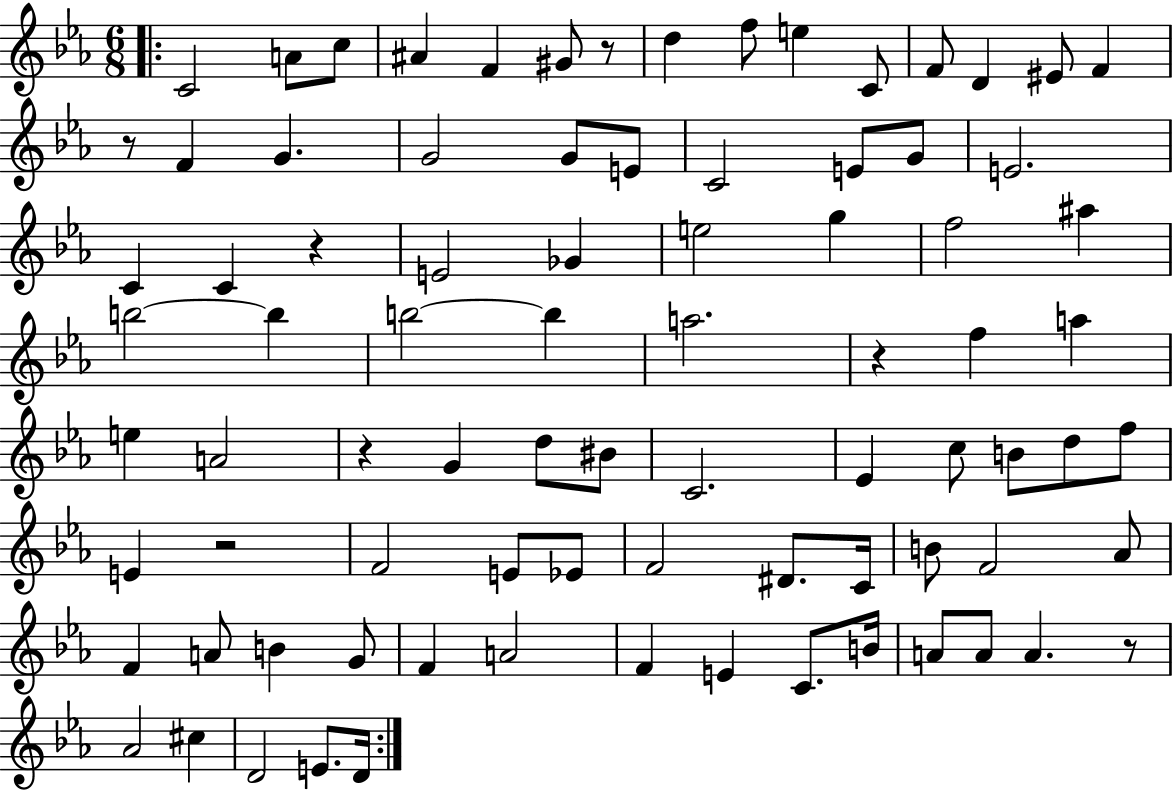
X:1
T:
M:6/8
L:1/8
K:Eb
|: C4 =A c | ^A2 F2 ^G z | d2 f =e2 C | F D2 ^E F2 |
z F2 G3 | G4 G =E | C4 =E G | =E6 |
C2 C2 z2 | =E4 _G2 | =e4 g2 | f4 ^a2 |
=b4- =b2 | =b4- =b2 | =a6 | z2 f2 =a2 |
=e2 =A4 | z2 G2 d ^B | C6 | E2 c =B d f |
=E2 z4 | F4 =E _E | F4 ^D3/2 C/2 | =B F4 A |
F2 =A =B2 G | F2 =A4 | F2 =E2 C3/2 =B/2 | =A =A =A3 z |
A4 ^c2 | D4 =E3/2 D/2 :|